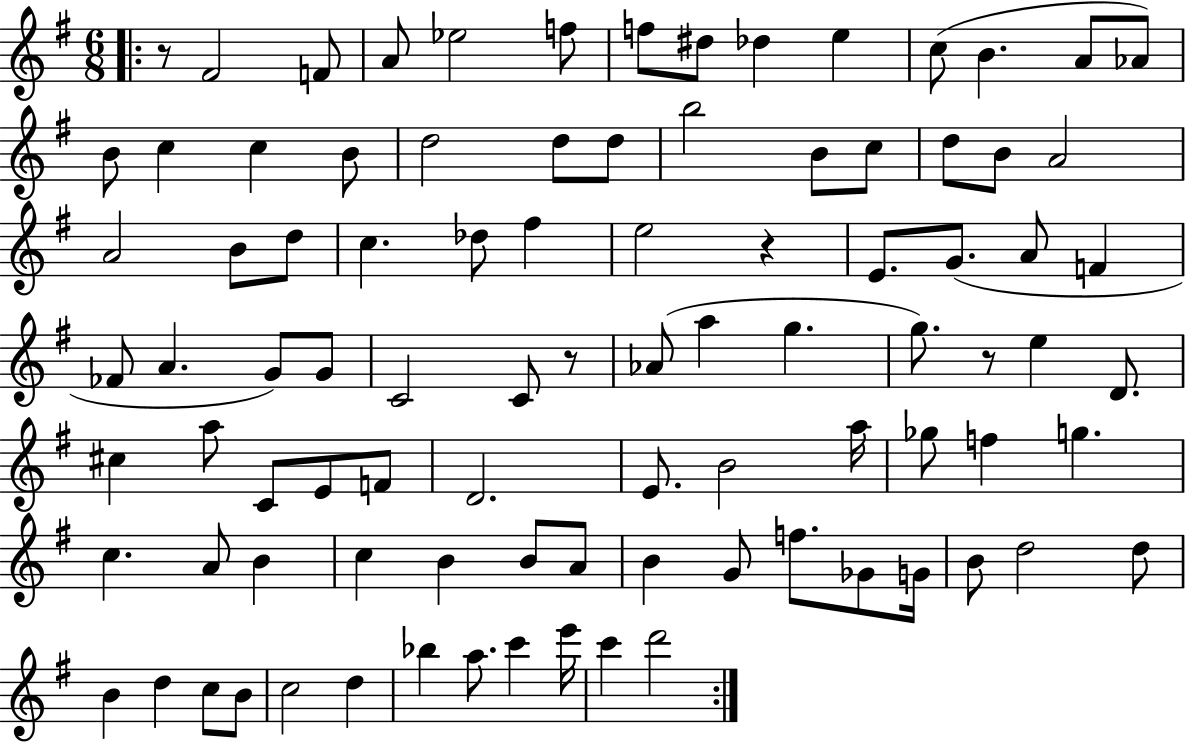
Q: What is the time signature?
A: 6/8